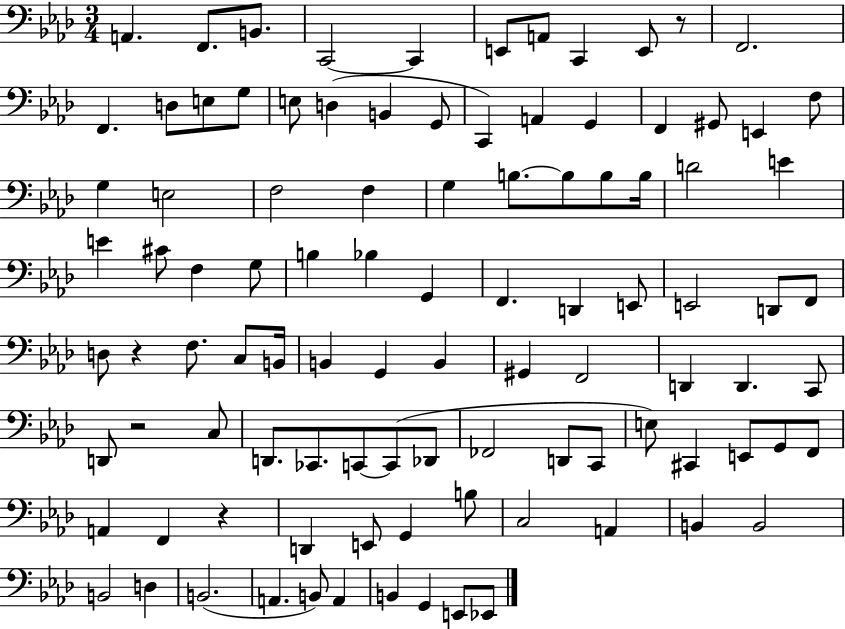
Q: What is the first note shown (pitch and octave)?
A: A2